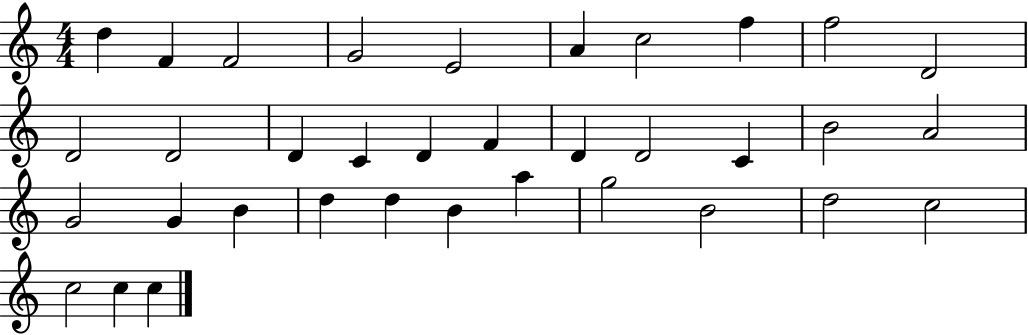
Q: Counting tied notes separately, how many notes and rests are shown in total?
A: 35